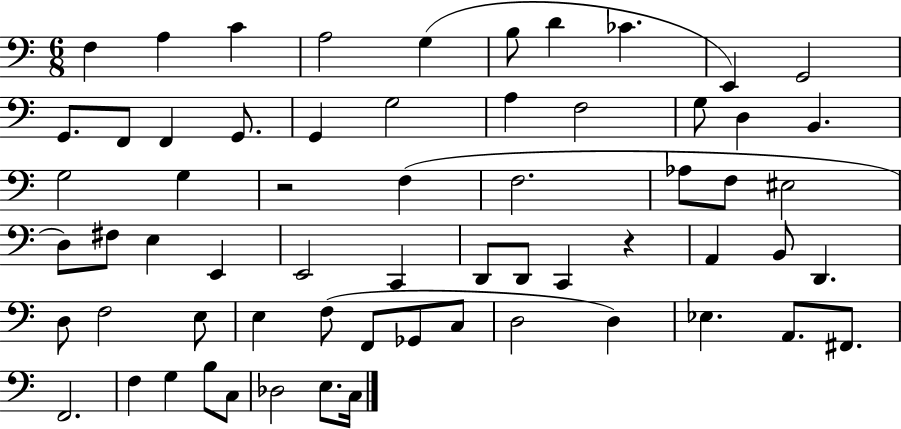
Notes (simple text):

F3/q A3/q C4/q A3/h G3/q B3/e D4/q Cb4/q. E2/q G2/h G2/e. F2/e F2/q G2/e. G2/q G3/h A3/q F3/h G3/e D3/q B2/q. G3/h G3/q R/h F3/q F3/h. Ab3/e F3/e E#3/h D3/e F#3/e E3/q E2/q E2/h C2/q D2/e D2/e C2/q R/q A2/q B2/e D2/q. D3/e F3/h E3/e E3/q F3/e F2/e Gb2/e C3/e D3/h D3/q Eb3/q. A2/e. F#2/e. F2/h. F3/q G3/q B3/e C3/e Db3/h E3/e. C3/s